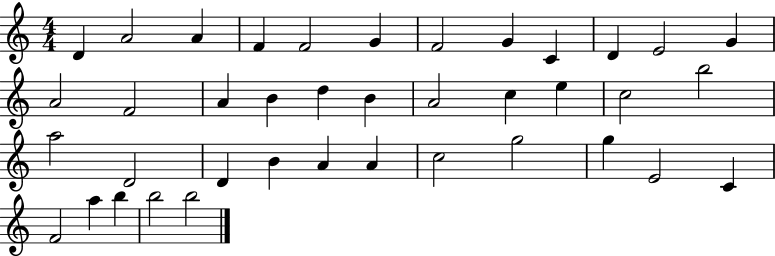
{
  \clef treble
  \numericTimeSignature
  \time 4/4
  \key c \major
  d'4 a'2 a'4 | f'4 f'2 g'4 | f'2 g'4 c'4 | d'4 e'2 g'4 | \break a'2 f'2 | a'4 b'4 d''4 b'4 | a'2 c''4 e''4 | c''2 b''2 | \break a''2 d'2 | d'4 b'4 a'4 a'4 | c''2 g''2 | g''4 e'2 c'4 | \break f'2 a''4 b''4 | b''2 b''2 | \bar "|."
}